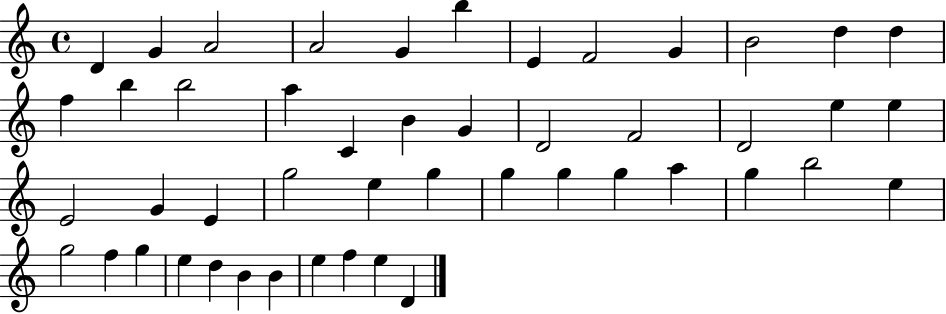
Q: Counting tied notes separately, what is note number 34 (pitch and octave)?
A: A5